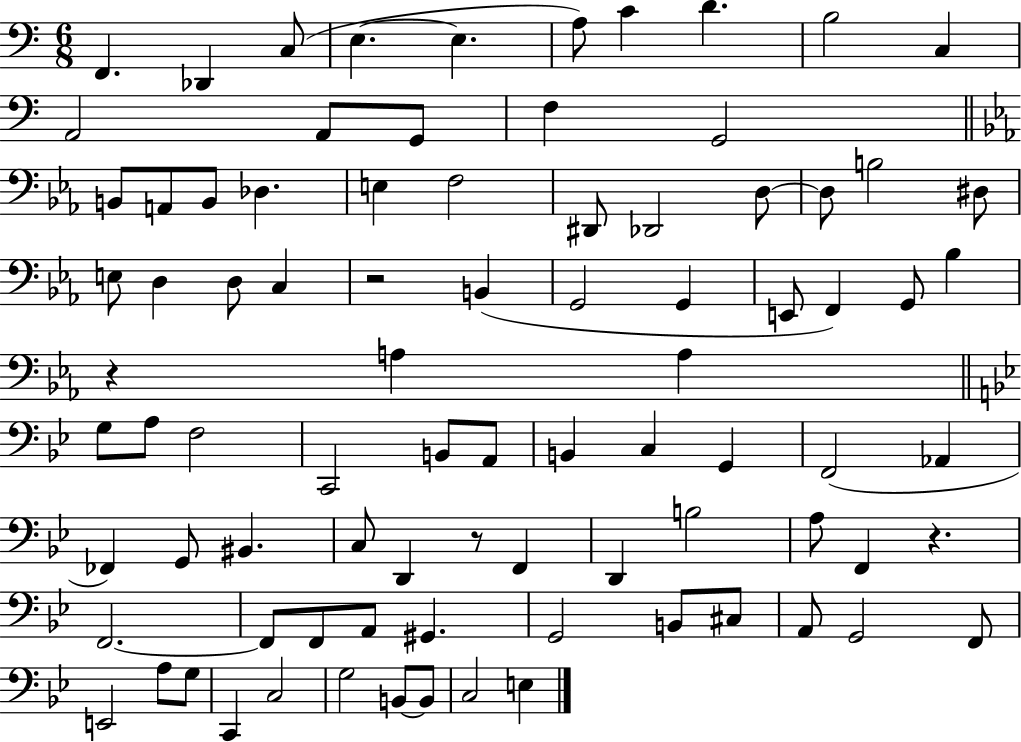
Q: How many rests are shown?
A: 4